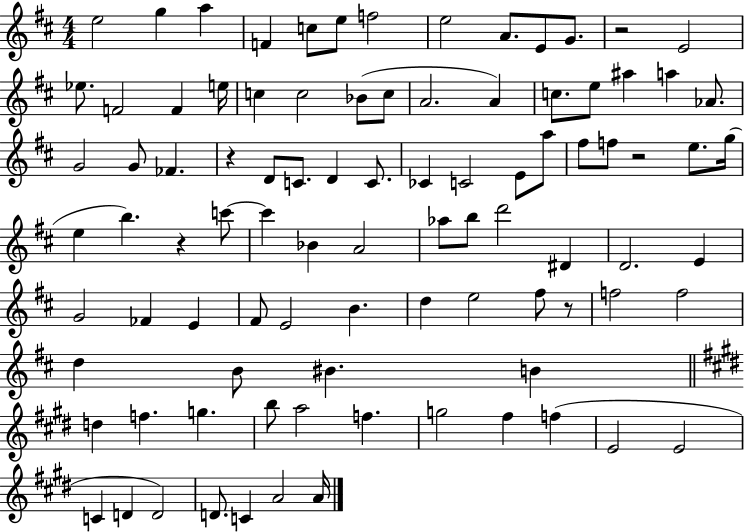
E5/h G5/q A5/q F4/q C5/e E5/e F5/h E5/h A4/e. E4/e G4/e. R/h E4/h Eb5/e. F4/h F4/q E5/s C5/q C5/h Bb4/e C5/e A4/h. A4/q C5/e. E5/e A#5/q A5/q Ab4/e. G4/h G4/e Fb4/q. R/q D4/e C4/e. D4/q C4/e. Cb4/q C4/h E4/e A5/e F#5/e F5/e R/h E5/e. G5/s E5/q B5/q. R/q C6/e C6/q Bb4/q A4/h Ab5/e B5/e D6/h D#4/q D4/h. E4/q G4/h Fb4/q E4/q F#4/e E4/h B4/q. D5/q E5/h F#5/e R/e F5/h F5/h D5/q B4/e B#4/q. B4/q D5/q F5/q. G5/q. B5/e A5/h F5/q. G5/h F#5/q F5/q E4/h E4/h C4/q D4/q D4/h D4/e. C4/q A4/h A4/s